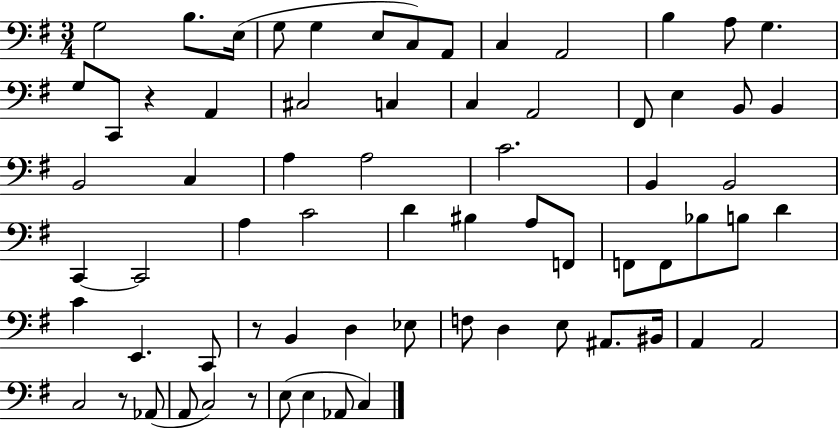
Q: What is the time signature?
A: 3/4